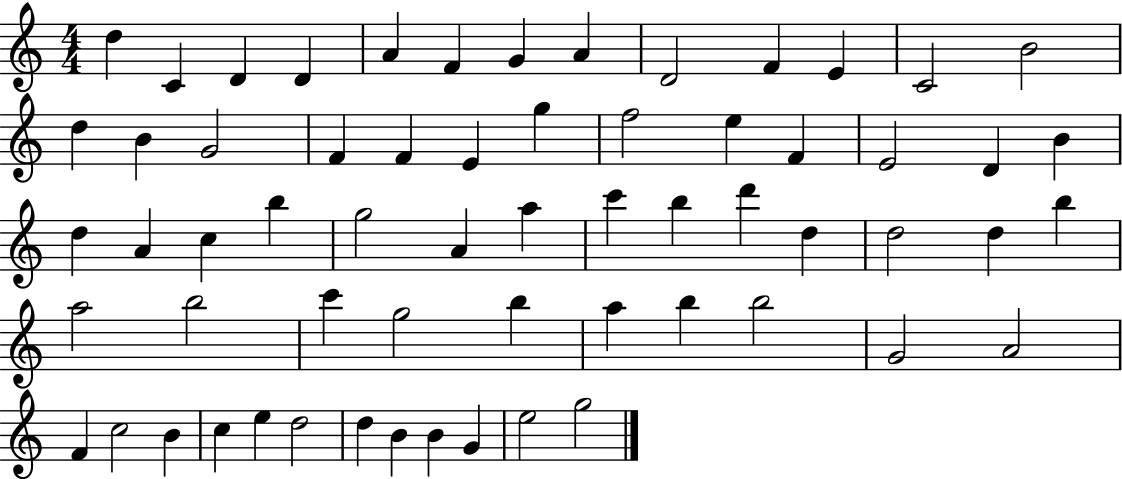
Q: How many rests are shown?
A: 0